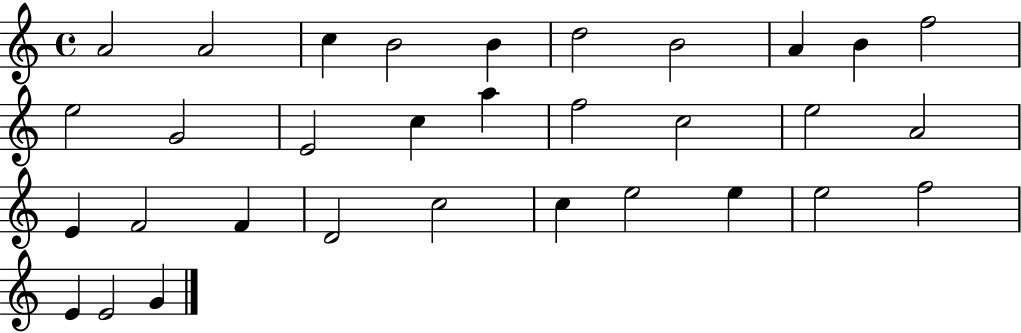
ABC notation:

X:1
T:
M:C
L:1/8
K:C
A4 A4 | c2 B4 B2 | d4 B4 | A2 B2 f4 |
e4 G4 | E4 c2 a2 | f4 c4 | e4 A4 |
E2 F4 F2 | D4 c4 | c2 e4 e2 | e4 f4 |
E2 E4 G2 |]